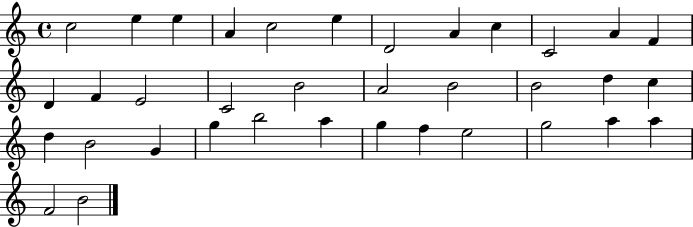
C5/h E5/q E5/q A4/q C5/h E5/q D4/h A4/q C5/q C4/h A4/q F4/q D4/q F4/q E4/h C4/h B4/h A4/h B4/h B4/h D5/q C5/q D5/q B4/h G4/q G5/q B5/h A5/q G5/q F5/q E5/h G5/h A5/q A5/q F4/h B4/h